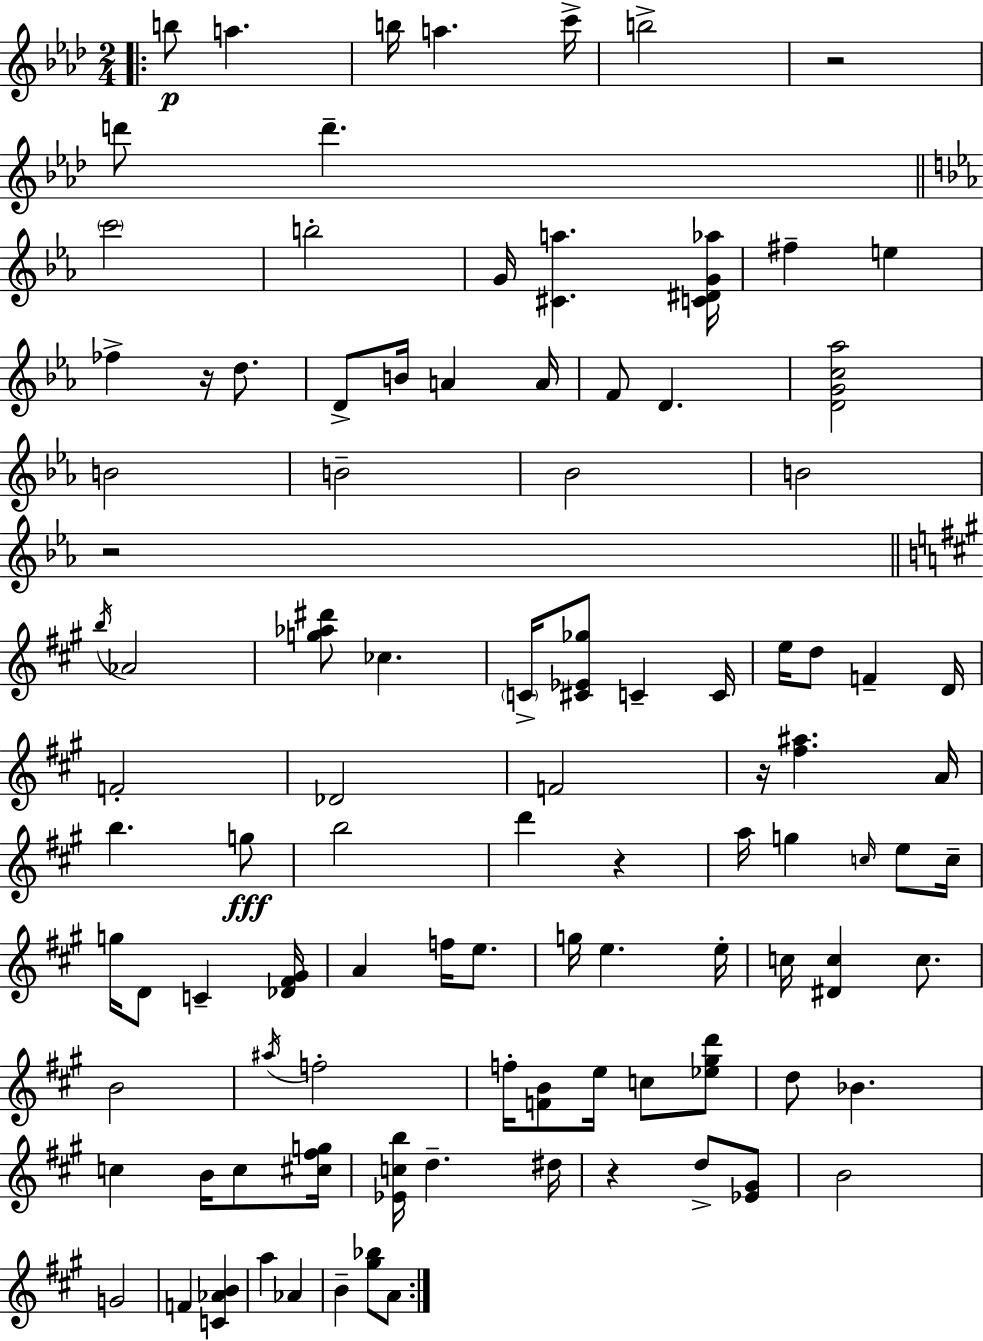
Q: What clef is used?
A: treble